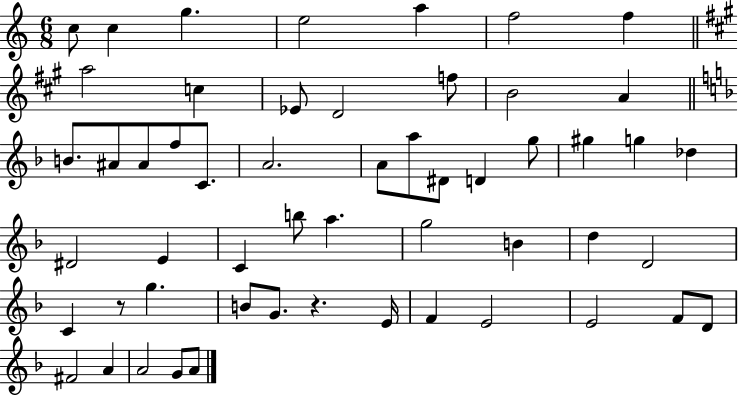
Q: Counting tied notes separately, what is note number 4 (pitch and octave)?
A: E5